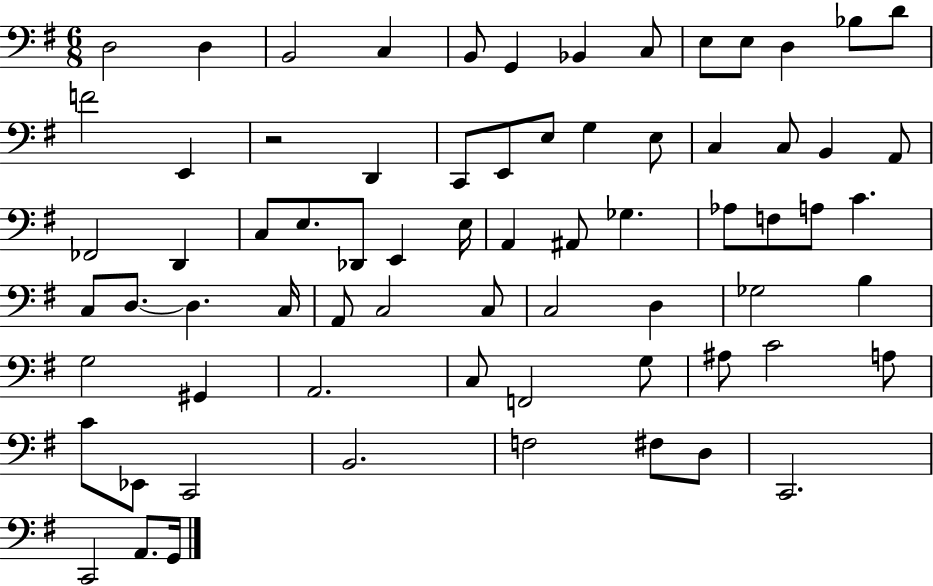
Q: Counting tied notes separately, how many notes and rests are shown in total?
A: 71